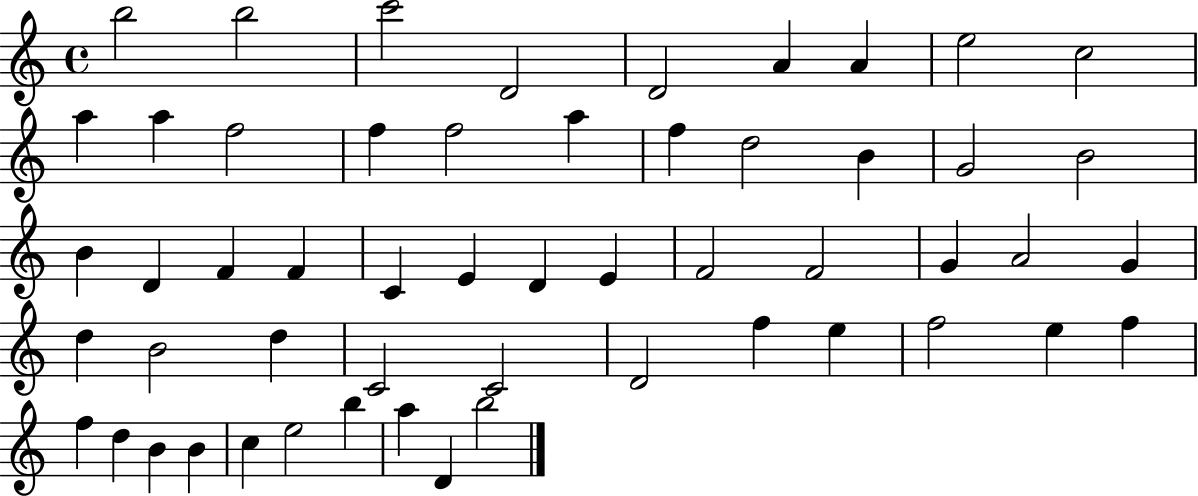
X:1
T:
M:C
L:1/8
K:C
b4 b4 | c'4 D4 | D4 A2 A2 | e4 c4 |
a2 a2 f4 | f2 f4 a2 | f2 d4 B2 | G4 B4 |
B2 D2 F2 F2 | C2 E2 D2 E2 | F4 F4 | G2 A4 G2 |
d2 B4 d2 | C4 C4 | D4 f2 e2 | f4 e2 f2 |
f2 d2 B2 B2 | c2 e4 b2 | a2 D2 b4 |]